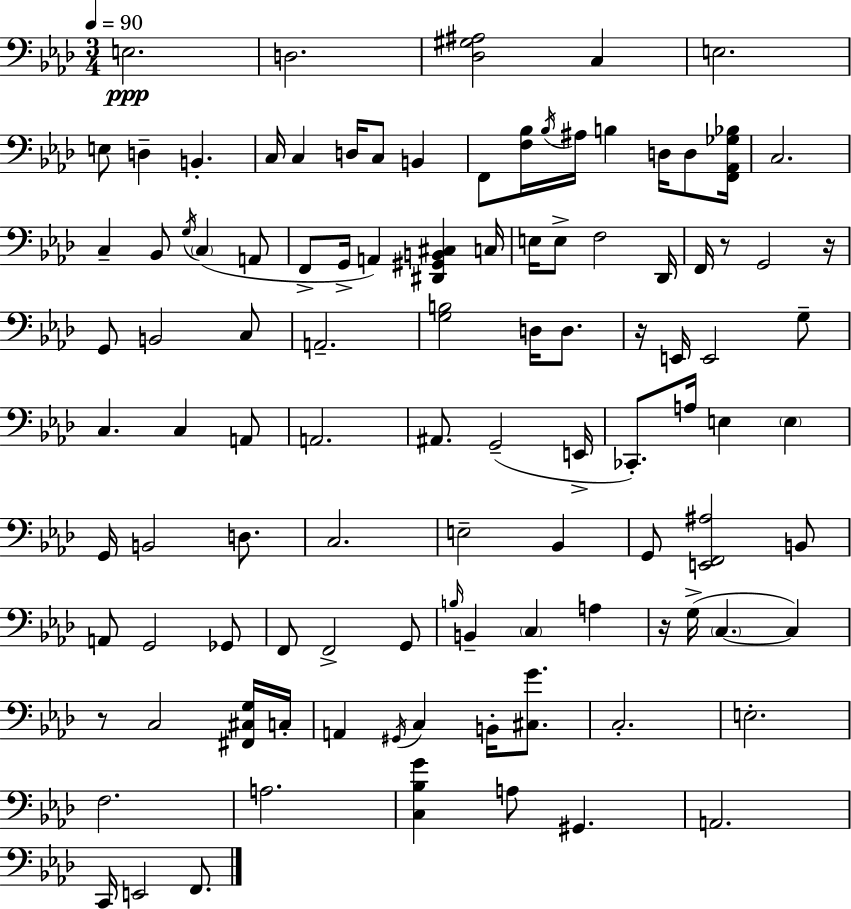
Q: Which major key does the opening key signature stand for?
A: Ab major